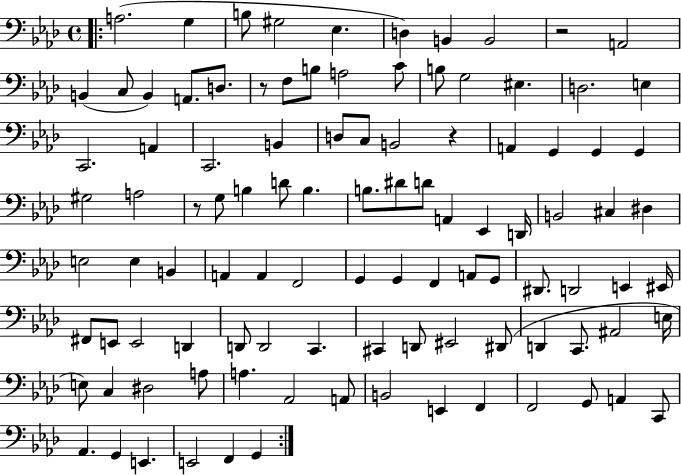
A3/h. G3/q B3/e G#3/h Eb3/q. D3/q B2/q B2/h R/h A2/h B2/q C3/e B2/q A2/e. D3/e. R/e F3/e B3/e A3/h C4/e B3/e G3/h E#3/q. D3/h. E3/q C2/h. A2/q C2/h. B2/q D3/e C3/e B2/h R/q A2/q G2/q G2/q G2/q G#3/h A3/h R/e G3/e B3/q D4/e B3/q. B3/e. D#4/e D4/e A2/q Eb2/q D2/s B2/h C#3/q D#3/q E3/h E3/q B2/q A2/q A2/q F2/h G2/q G2/q F2/q A2/e G2/e D#2/e. D2/h E2/q E#2/s F#2/e E2/e E2/h D2/q D2/e D2/h C2/q. C#2/q D2/e E#2/h D#2/e D2/q C2/e. A#2/h E3/s E3/e C3/q D#3/h A3/e A3/q. Ab2/h A2/e B2/h E2/q F2/q F2/h G2/e A2/q C2/e Ab2/q. G2/q E2/q. E2/h F2/q G2/q